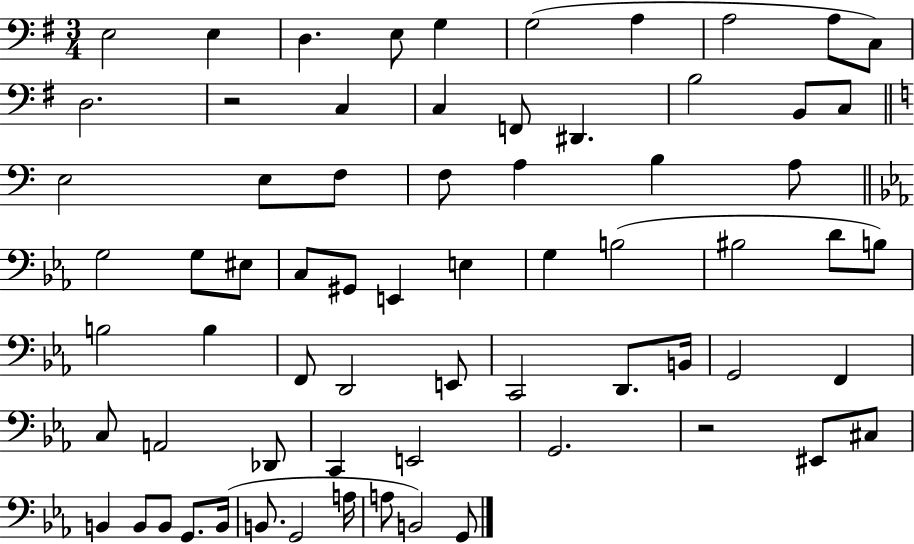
{
  \clef bass
  \numericTimeSignature
  \time 3/4
  \key g \major
  e2 e4 | d4. e8 g4 | g2( a4 | a2 a8 c8) | \break d2. | r2 c4 | c4 f,8 dis,4. | b2 b,8 c8 | \break \bar "||" \break \key c \major e2 e8 f8 | f8 a4 b4 a8 | \bar "||" \break \key ees \major g2 g8 eis8 | c8 gis,8 e,4 e4 | g4 b2( | bis2 d'8 b8) | \break b2 b4 | f,8 d,2 e,8 | c,2 d,8. b,16 | g,2 f,4 | \break c8 a,2 des,8 | c,4 e,2 | g,2. | r2 eis,8 cis8 | \break b,4 b,8 b,8 g,8. b,16( | b,8. g,2 a16 | a8 b,2) g,8 | \bar "|."
}